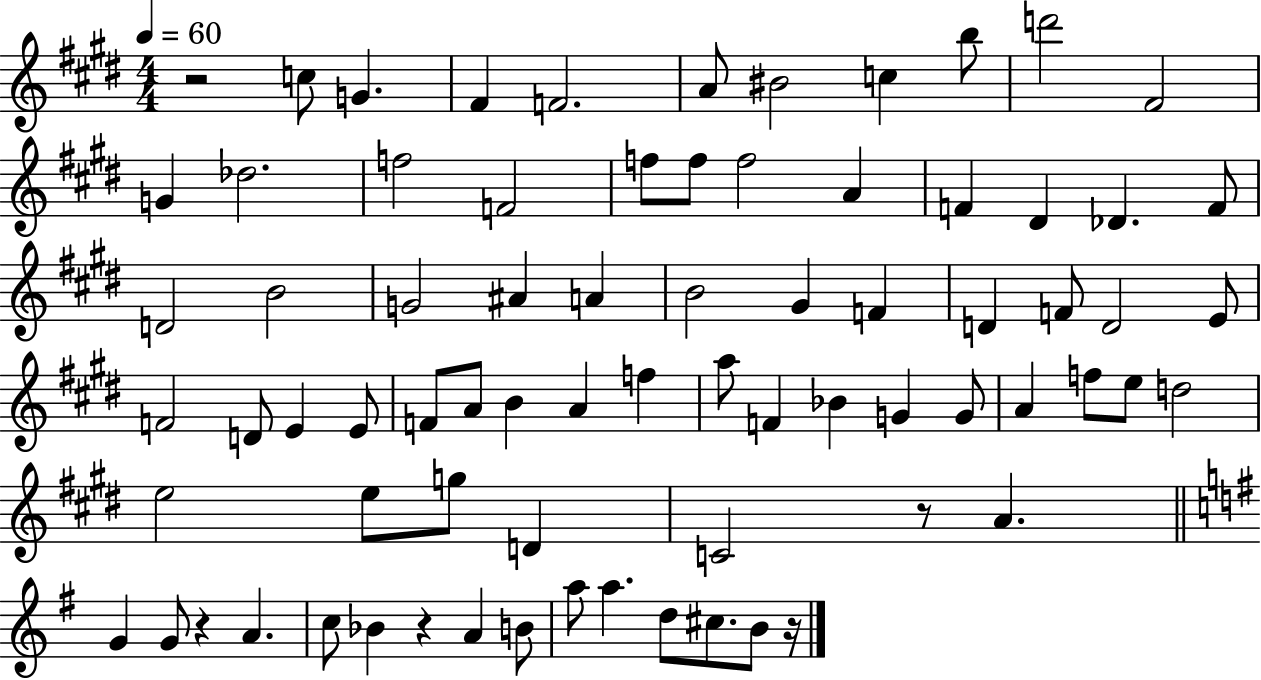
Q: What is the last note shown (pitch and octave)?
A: B4